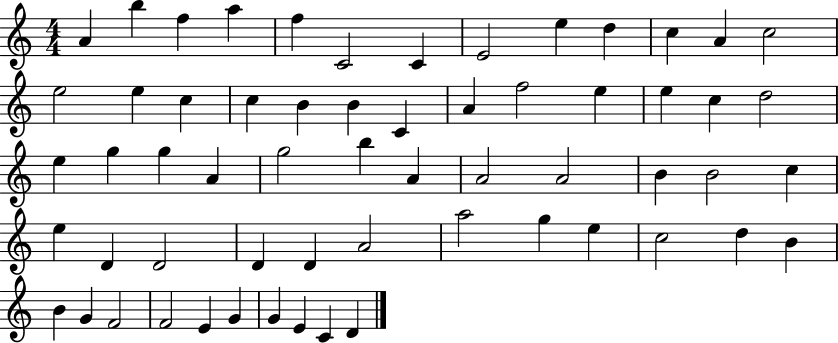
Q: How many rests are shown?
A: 0